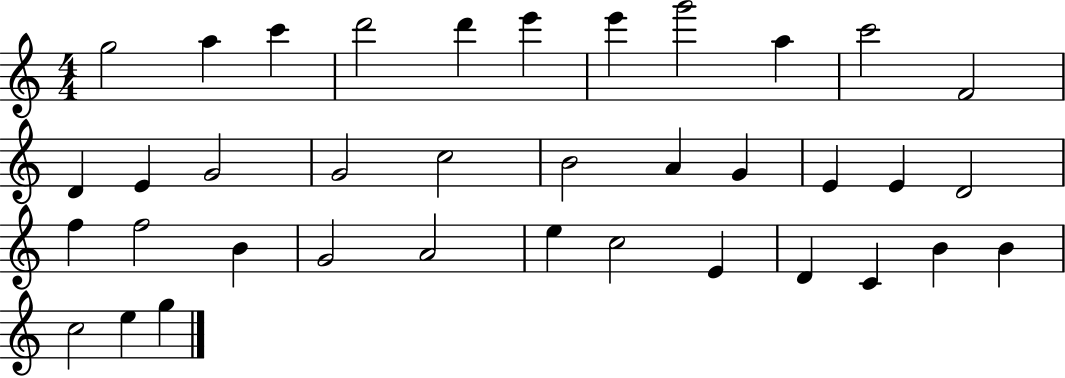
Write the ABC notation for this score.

X:1
T:
M:4/4
L:1/8
K:C
g4 a2 c'2 | d'4 d'2 e'2 | e'2 g'4 a2 | c'4 F4 |
D2 E2 G4 | G4 c4 | B4 A2 G2 | E2 E2 D4 |
f2 f4 B2 | G4 A4 | e2 c4 E2 | D2 C2 B2 B2 |
c4 e2 g2 |]